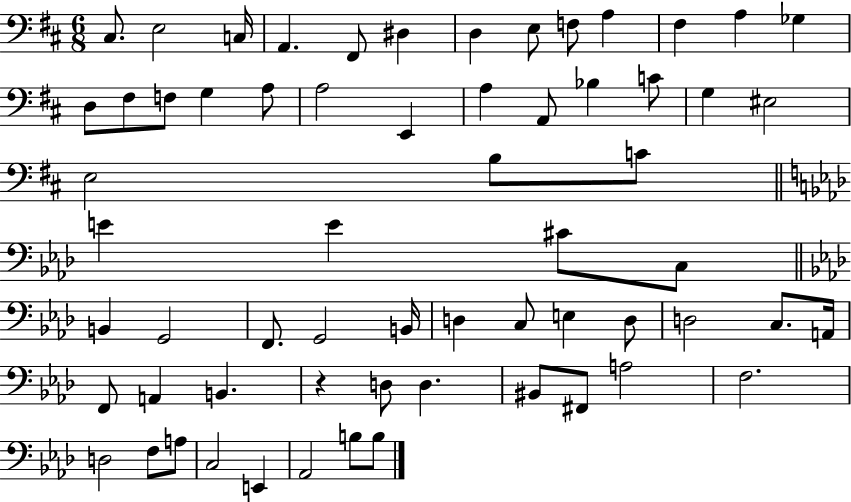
{
  \clef bass
  \numericTimeSignature
  \time 6/8
  \key d \major
  cis8. e2 c16 | a,4. fis,8 dis4 | d4 e8 f8 a4 | fis4 a4 ges4 | \break d8 fis8 f8 g4 a8 | a2 e,4 | a4 a,8 bes4 c'8 | g4 eis2 | \break e2 b8 c'8 | \bar "||" \break \key aes \major e'4 e'4 cis'8 c8 | \bar "||" \break \key f \minor b,4 g,2 | f,8. g,2 b,16 | d4 c8 e4 d8 | d2 c8. a,16 | \break f,8 a,4 b,4. | r4 d8 d4. | bis,8 fis,8 a2 | f2. | \break d2 f8 a8 | c2 e,4 | aes,2 b8 b8 | \bar "|."
}